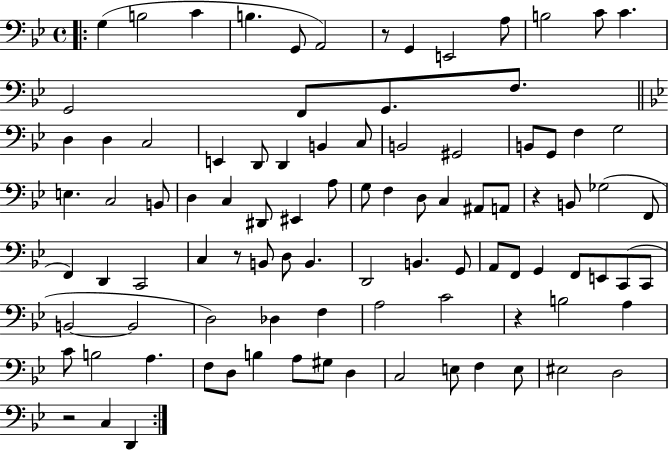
G3/q B3/h C4/q B3/q. G2/e A2/h R/e G2/q E2/h A3/e B3/h C4/e C4/q. G2/h F2/e G2/e. F3/e. D3/q D3/q C3/h E2/q D2/e D2/q B2/q C3/e B2/h G#2/h B2/e G2/e F3/q G3/h E3/q. C3/h B2/e D3/q C3/q D#2/e E#2/q A3/e G3/e F3/q D3/e C3/q A#2/e A2/e R/q B2/e Gb3/h F2/e F2/q D2/q C2/h C3/q R/e B2/e D3/e B2/q. D2/h B2/q. G2/e A2/e F2/e G2/q F2/e E2/e C2/e C2/e B2/h B2/h D3/h Db3/q F3/q A3/h C4/h R/q B3/h A3/q C4/e B3/h A3/q. F3/e D3/e B3/q A3/e G#3/e D3/q C3/h E3/e F3/q E3/e E#3/h D3/h R/h C3/q D2/q